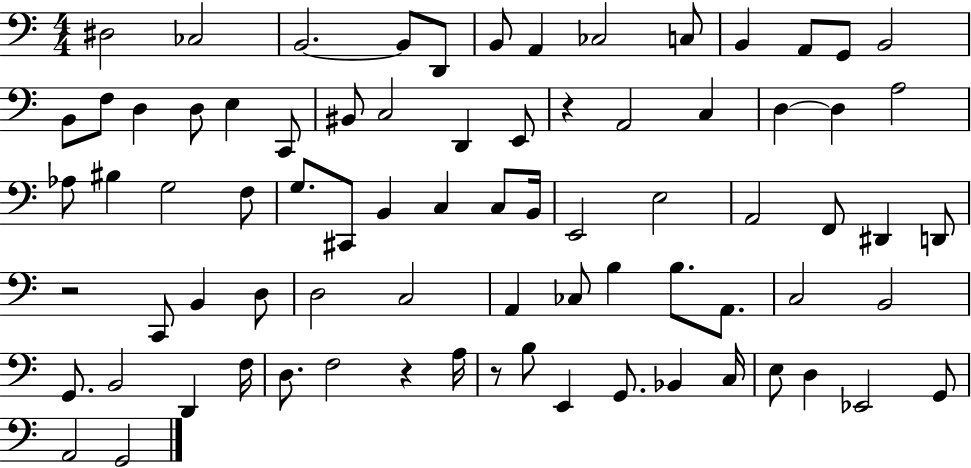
D#3/h Cb3/h B2/h. B2/e D2/e B2/e A2/q Cb3/h C3/e B2/q A2/e G2/e B2/h B2/e F3/e D3/q D3/e E3/q C2/e B#2/e C3/h D2/q E2/e R/q A2/h C3/q D3/q D3/q A3/h Ab3/e B#3/q G3/h F3/e G3/e. C#2/e B2/q C3/q C3/e B2/s E2/h E3/h A2/h F2/e D#2/q D2/e R/h C2/e B2/q D3/e D3/h C3/h A2/q Cb3/e B3/q B3/e. A2/e. C3/h B2/h G2/e. B2/h D2/q F3/s D3/e. F3/h R/q A3/s R/e B3/e E2/q G2/e. Bb2/q C3/s E3/e D3/q Eb2/h G2/e A2/h G2/h